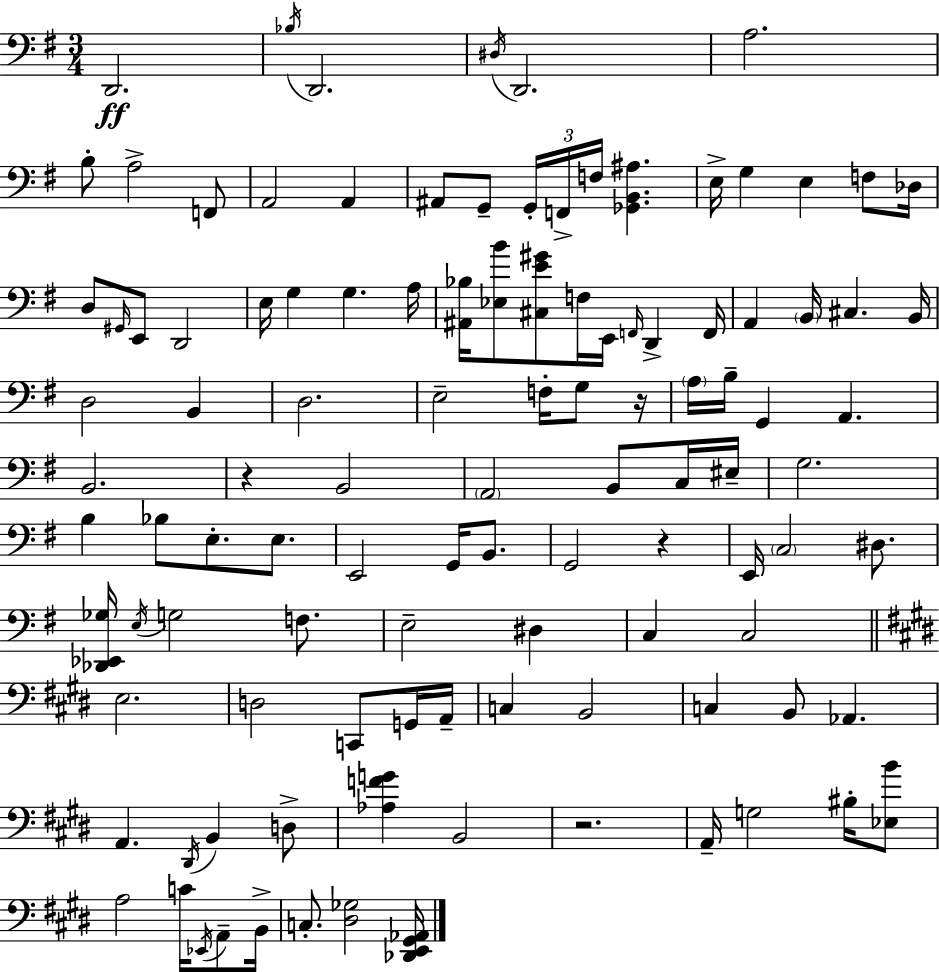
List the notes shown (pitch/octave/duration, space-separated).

D2/h. {Bb3/s} D2/h. {D#3/s} D2/h. A3/h. B3/e A3/h F2/e A2/h A2/q A#2/e G2/e 3(G2/s F2/s F3/s) [Gb2,B2,A#3]/q. E3/s G3/q E3/q F3/e Db3/s D3/e {G#2/s} E2/e D2/h E3/s G3/q G3/q. A3/s [A#2,Bb3]/s [Eb3,B4]/e [C#3,E4,G#4]/e F3/s E2/s {F2/s} D2/q F2/s A2/q B2/s C#3/q. B2/s D3/h B2/q D3/h. E3/h F3/s G3/e R/s A3/s B3/s G2/q A2/q. B2/h. R/q B2/h A2/h B2/e C3/s E#3/s G3/h. B3/q Bb3/e E3/e. E3/e. E2/h G2/s B2/e. G2/h R/q E2/s C3/h D#3/e. [Db2,Eb2,Gb3]/s {E3/s} G3/h F3/e. E3/h D#3/q C3/q C3/h E3/h. D3/h C2/e G2/s A2/s C3/q B2/h C3/q B2/e Ab2/q. A2/q. {D#2/s} B2/q D3/e [Ab3,F4,G4]/q B2/h R/h. A2/s G3/h B#3/s [Eb3,B4]/e A3/h C4/s {Eb2/s} A2/e B2/s C3/e. [D#3,Gb3]/h [Db2,E2,G#2,Ab2]/s